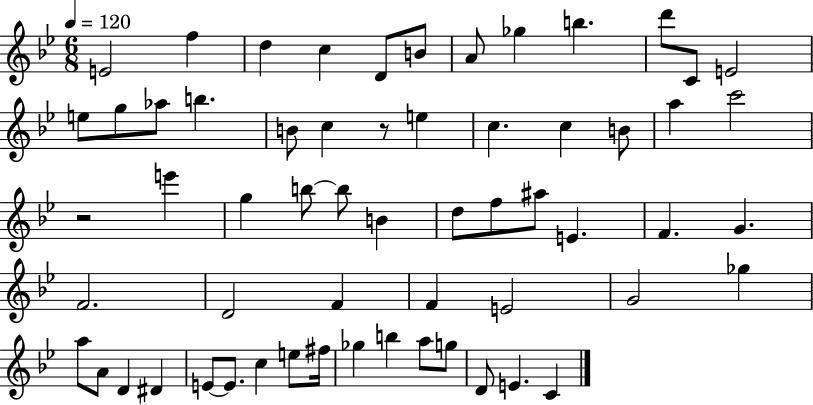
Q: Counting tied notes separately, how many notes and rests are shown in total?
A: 60